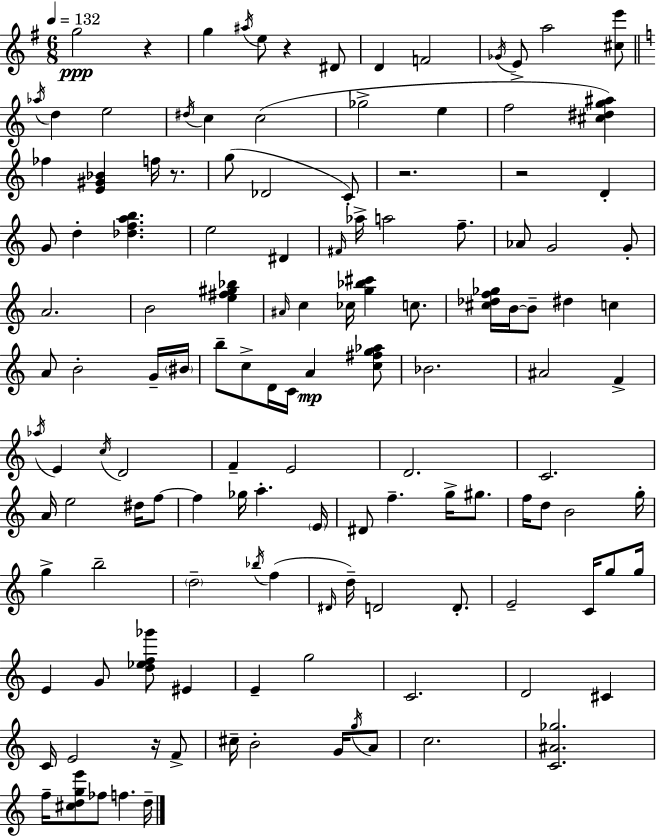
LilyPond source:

{
  \clef treble
  \numericTimeSignature
  \time 6/8
  \key e \minor
  \tempo 4 = 132
  g''2\ppp r4 | g''4 \acciaccatura { ais''16 } e''8 r4 dis'8 | d'4 f'2 | \acciaccatura { ges'16 } e'8-> a''2 <cis'' e'''>8 | \break \bar "||" \break \key c \major \acciaccatura { aes''16 } d''4 e''2 | \acciaccatura { dis''16 } c''4 c''2( | ges''2-> e''4 | f''2 <cis'' dis'' g'' ais''>4) | \break fes''4 <e' gis' bes'>4 f''16 r8. | g''8( des'2 c'8-.) | r2. | r2 d'4-. | \break g'8 d''4-. <des'' f'' a'' b''>4. | e''2 dis'4 | \grace { fis'16 } aes''16-> a''2 f''8.-- | aes'8 g'2 g'8-. | \break a'2. | b'2 <e'' fis'' gis'' bes''>4 | \grace { ais'16 } c''4 ces''16 <g'' bes'' cis'''>4 c''8. | <cis'' des'' f'' ges''>16 b'16~ b'8-- dis''4 c''4 | \break a'8 b'2-. g'16-- \parenthesize bis'16 | b''8-- c''8-> d'16 c'16 a'4\mp <c'' fis'' g'' aes''>8 | bes'2. | ais'2 f'4-> | \break \acciaccatura { aes''16 } e'4 \acciaccatura { c''16 } d'2 | f'4-- e'2 | d'2. | c'2. | \break a'16 e''2 dis''16 f''8~ | f''4 ges''16 a''4.-. \parenthesize e'16 | dis'8 f''4.-- g''16-> gis''8. | f''16 d''8 b'2 g''16-. | \break g''4-> b''2-- | \parenthesize d''2-- \acciaccatura { bes''16 }( f''4 | \grace { dis'16 }) d''16-- d'2 d'8.-. | e'2-- c'16 g''8 g''16 | \break e'4 g'8 <d'' ees'' f'' ges'''>8 eis'4 | e'4-- g''2 | c'2. | d'2 cis'4 | \break c'16 e'2 r16 f'8-> | cis''16-- b'2-. g'16 \acciaccatura { g''16 } a'8 | c''2. | <c' ais' ges''>2. | \break f''16-- <cis'' d'' g'' e'''>8 fes''8 f''4. d''16-- | \bar "|."
}